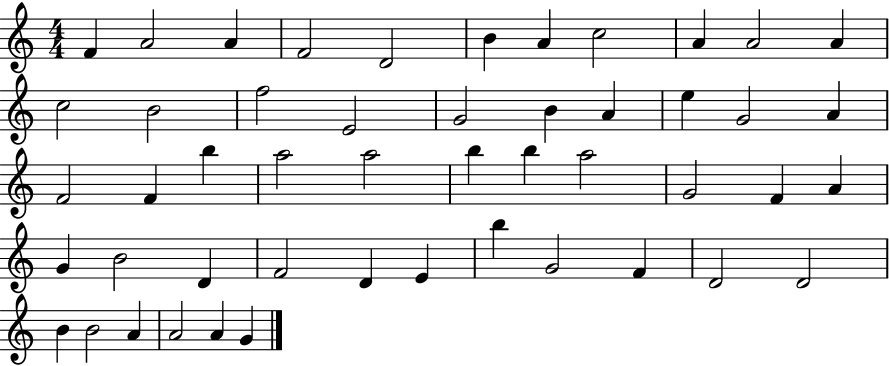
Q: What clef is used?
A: treble